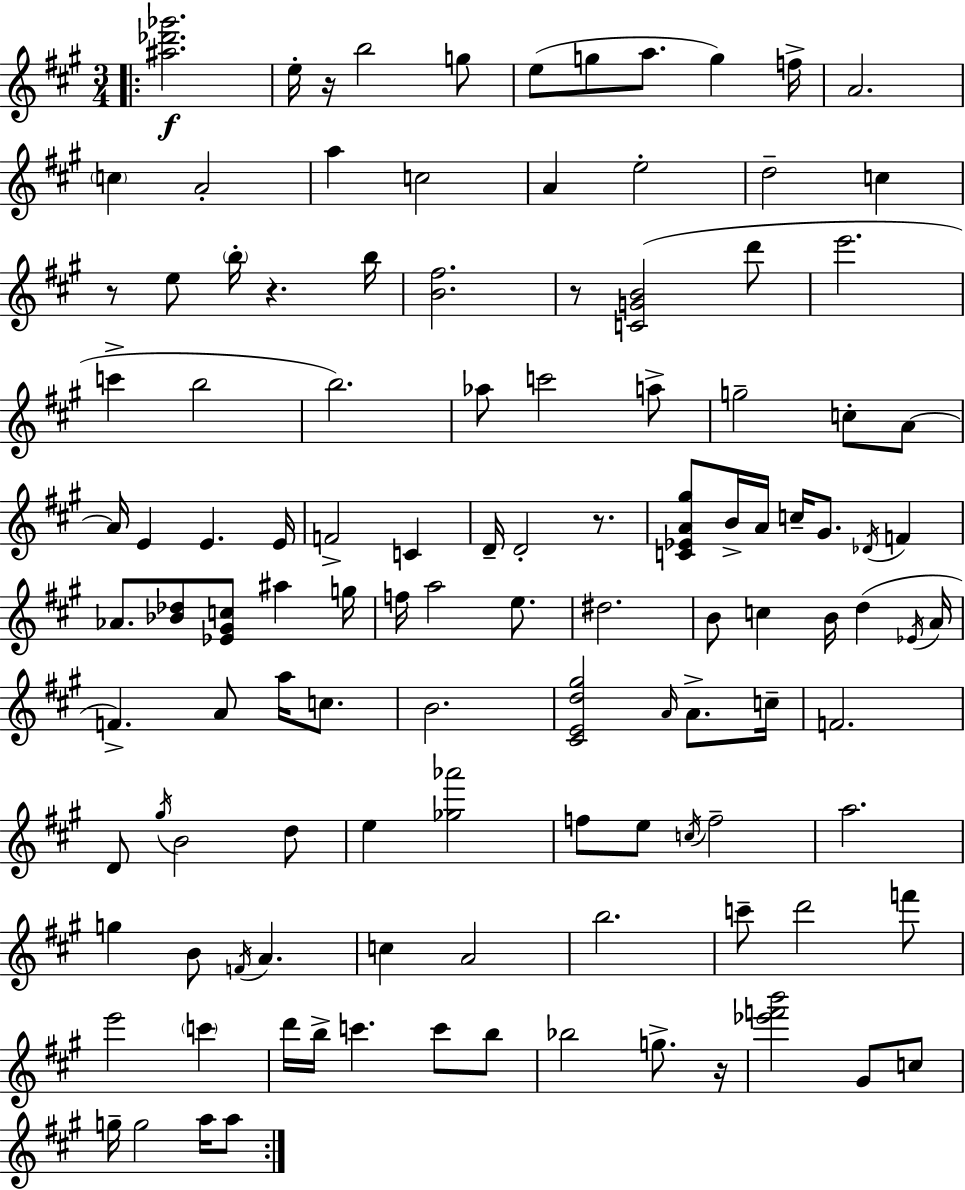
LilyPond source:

{
  \clef treble
  \numericTimeSignature
  \time 3/4
  \key a \major
  \repeat volta 2 { \bar ".|:" <ais'' des''' ges'''>2.\f | e''16-. r16 b''2 g''8 | e''8( g''8 a''8. g''4) f''16-> | a'2. | \break \parenthesize c''4 a'2-. | a''4 c''2 | a'4 e''2-. | d''2-- c''4 | \break r8 e''8 \parenthesize b''16-. r4. b''16 | <b' fis''>2. | r8 <c' g' b'>2( d'''8 | e'''2. | \break c'''4-> b''2 | b''2.) | aes''8 c'''2 a''8-> | g''2-- c''8-. a'8~ | \break a'16 e'4 e'4. e'16 | f'2-> c'4 | d'16-- d'2-. r8. | <c' ees' a' gis''>8 b'16-> a'16 c''16-- gis'8. \acciaccatura { des'16 } f'4 | \break aes'8. <bes' des''>8 <ees' gis' c''>8 ais''4 g''16 | f''16 a''2 e''8. | dis''2. | b'8 c''4 b'16 d''4( \acciaccatura { ees'16 } a'16 | \break f'4.->) a'8 a''16 c''8. | b'2. | <cis' e' d'' gis''>2 \grace { a'16 } a'8.-> c''16-- | f'2. | \break d'8 \acciaccatura { gis''16 } b'2 d''8 | e''4 <ges'' aes'''>2 | f''8 e''8 \acciaccatura { c''16 } f''2-- | a''2. | \break g''4 b'8 \acciaccatura { f'16 } a'4. | c''4 a'2 | b''2. | c'''8-- d'''2 f'''8 | \break e'''2 \parenthesize c'''4 | d'''16 b''16-> c'''4. c'''8 b''8 | bes''2 g''8.-> r16 | <ees''' f''' b'''>2 gis'8 c''8 | \break g''16-- g''2 a''16 a''8 | }
}